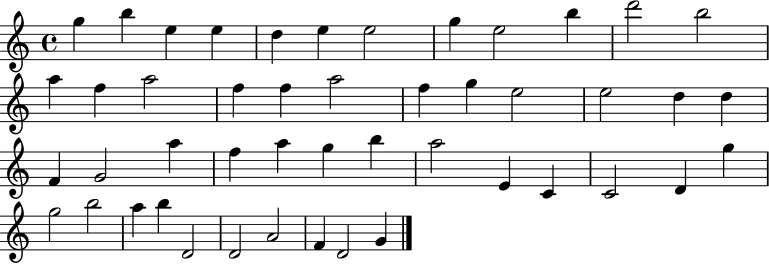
X:1
T:
M:C
L:1/8
K:C
g2 b2 e2 e2 | d2 e2 e4 | g2 e4 b2 | d'4 b4 |
a2 f2 a4 | f2 f2 a4 | f2 g2 e4 | e4 d2 d2 |
F2 G4 a2 | f2 a2 g2 b2 | a4 E2 C2 | C4 D2 g2 |
g4 b4 | a2 b2 D4 | D4 A4 | F2 D4 G2 |]